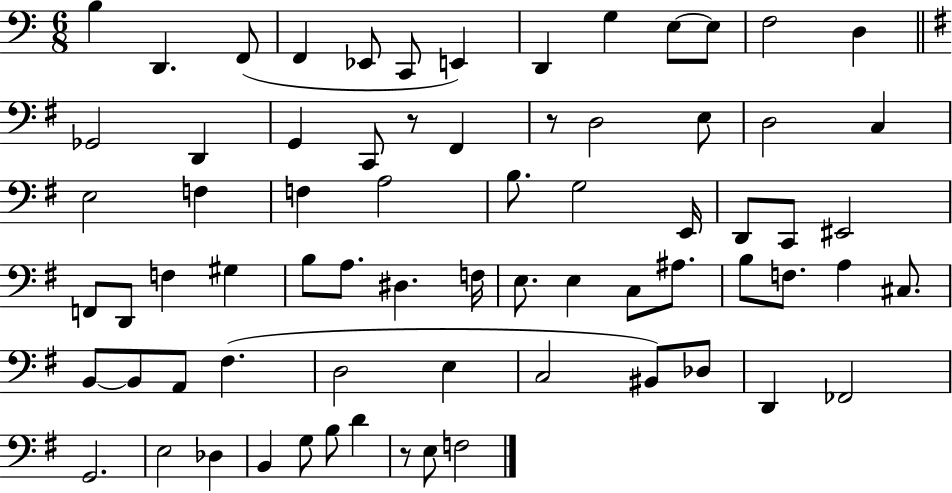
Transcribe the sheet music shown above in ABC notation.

X:1
T:
M:6/8
L:1/8
K:C clef=bass
B,2 D,,3 (F,, | F,,2 _E,, C,, =E,,2) | D,,2 G,2 E,- E, | F,4 D,2 ||
K:G clef=bass
_G,,4 D,,2 | G,,2 C,, z F,,2 | z D,4 E, | D,4 C,2 |
E,4 =F,2 | =F,2 A,4 | B,3/2 G,4 E,,/2 | D,, C,, ^E,,4 |
=F,, D,, =F,2 ^G,2 | B, A,3/2 ^D,3 =F,/2 | E,3/2 E,2 C, ^A,3/2 | B, =F,3/2 A,2 ^C,3/2 |
B,,- B,, A,, (F,3 | D,4 E,2 | C,4 ^B,,) _D, | D,,2 _F,,4 |
G,,6 | E,4 _D,2 | B,,2 G, B, D2 | z E, =F,4 |]